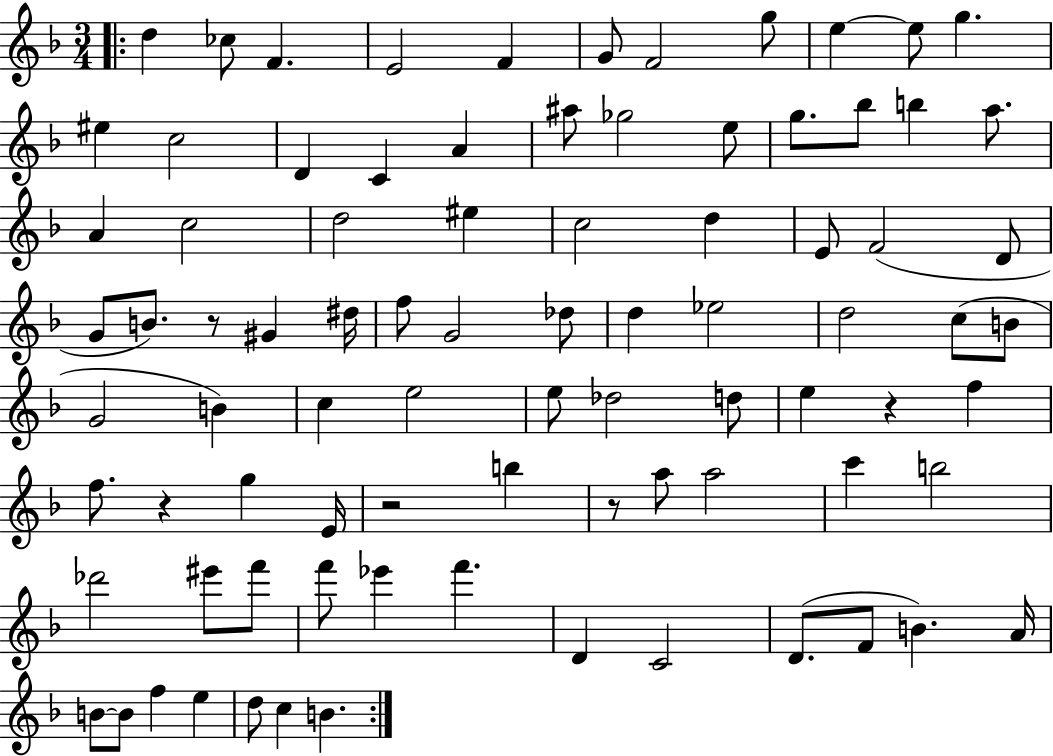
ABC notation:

X:1
T:
M:3/4
L:1/8
K:F
|: d2 _c F3 | E4 F2 | G F4 g | e2- e g3 |
^e2 c4 | D2 C2 A2 | ^a _g4 e | g3/2 b =b2 a3/2 |
A2 c4 | d4 ^e2 | c4 d2 | E (F4 D |
G =B3/2) z ^G2 ^d/2 | f G4 _d | d2 _e4 | d4 (c =B |
G4 =B2) | c2 e4 | e _d4 =d | e2 z2 f2 |
f3/2 z2 g2 E/2 | z4 =b2 | z a a4 | c'2 =b4 |
_d'4 ^e' f' | f' _e'2 f'3 | D2 C4 | (D3/2 F =B3) A/2 |
=B- =B f2 e2 | d c2 =B3 :|